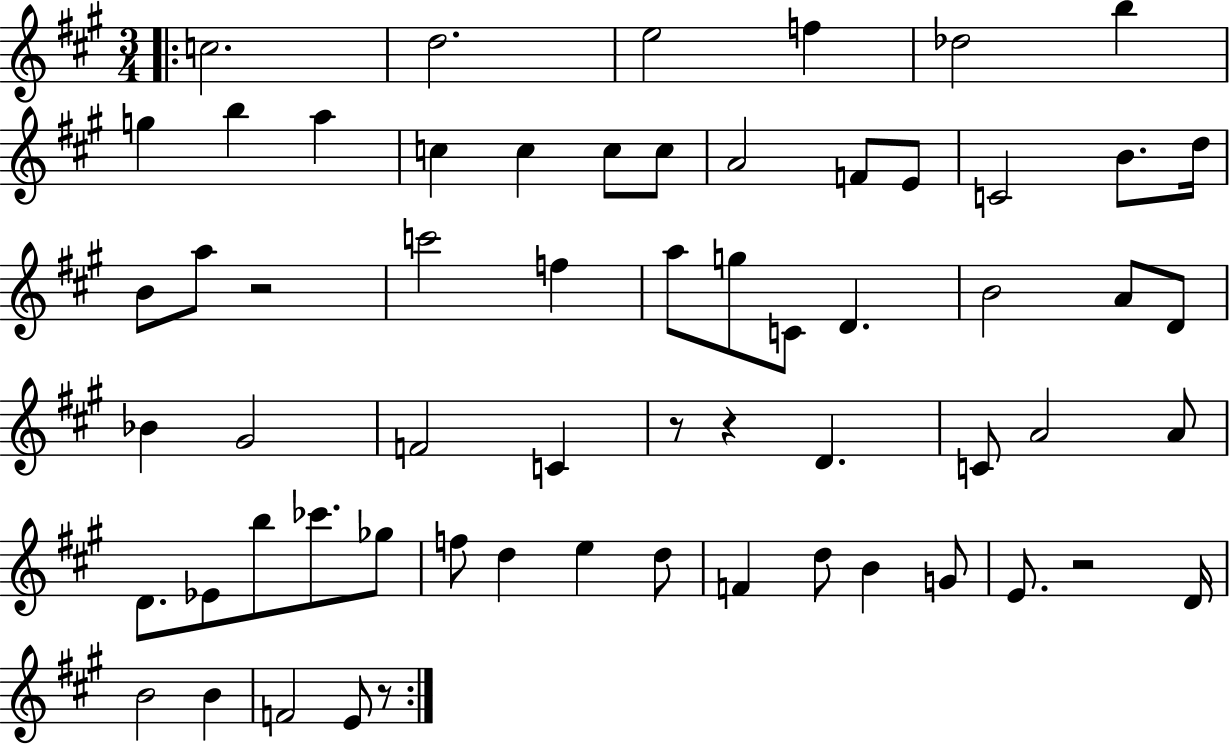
C5/h. D5/h. E5/h F5/q Db5/h B5/q G5/q B5/q A5/q C5/q C5/q C5/e C5/e A4/h F4/e E4/e C4/h B4/e. D5/s B4/e A5/e R/h C6/h F5/q A5/e G5/e C4/e D4/q. B4/h A4/e D4/e Bb4/q G#4/h F4/h C4/q R/e R/q D4/q. C4/e A4/h A4/e D4/e. Eb4/e B5/e Cb6/e. Gb5/e F5/e D5/q E5/q D5/e F4/q D5/e B4/q G4/e E4/e. R/h D4/s B4/h B4/q F4/h E4/e R/e